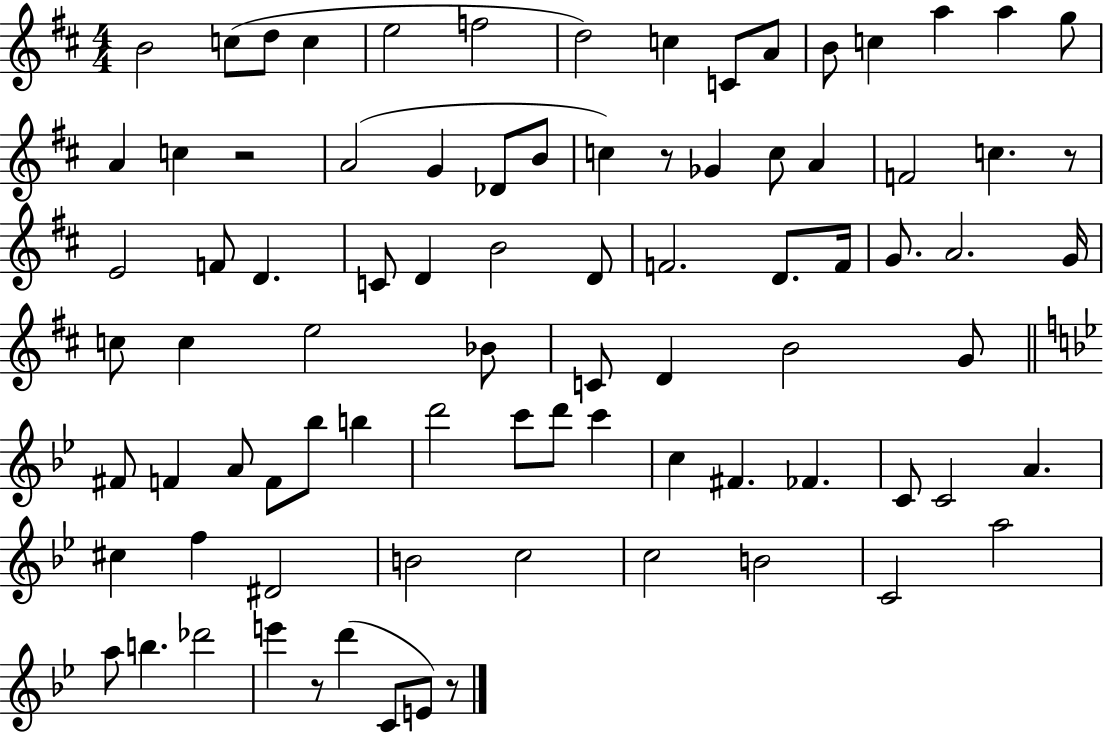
{
  \clef treble
  \numericTimeSignature
  \time 4/4
  \key d \major
  b'2 c''8( d''8 c''4 | e''2 f''2 | d''2) c''4 c'8 a'8 | b'8 c''4 a''4 a''4 g''8 | \break a'4 c''4 r2 | a'2( g'4 des'8 b'8 | c''4) r8 ges'4 c''8 a'4 | f'2 c''4. r8 | \break e'2 f'8 d'4. | c'8 d'4 b'2 d'8 | f'2. d'8. f'16 | g'8. a'2. g'16 | \break c''8 c''4 e''2 bes'8 | c'8 d'4 b'2 g'8 | \bar "||" \break \key g \minor fis'8 f'4 a'8 f'8 bes''8 b''4 | d'''2 c'''8 d'''8 c'''4 | c''4 fis'4. fes'4. | c'8 c'2 a'4. | \break cis''4 f''4 dis'2 | b'2 c''2 | c''2 b'2 | c'2 a''2 | \break a''8 b''4. des'''2 | e'''4 r8 d'''4( c'8 e'8) r8 | \bar "|."
}